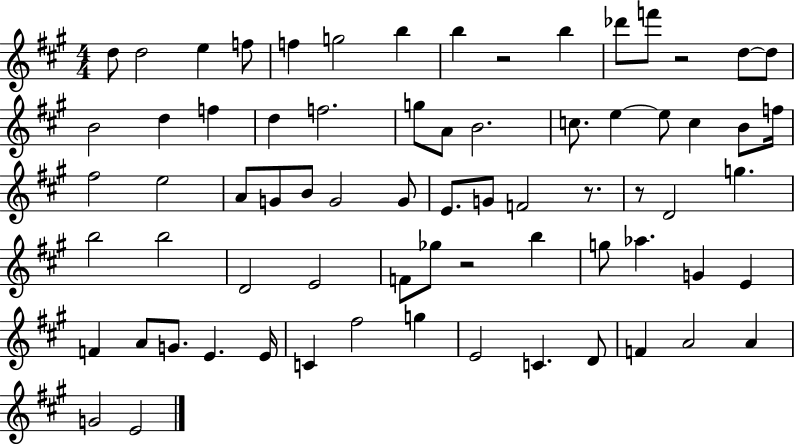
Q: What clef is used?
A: treble